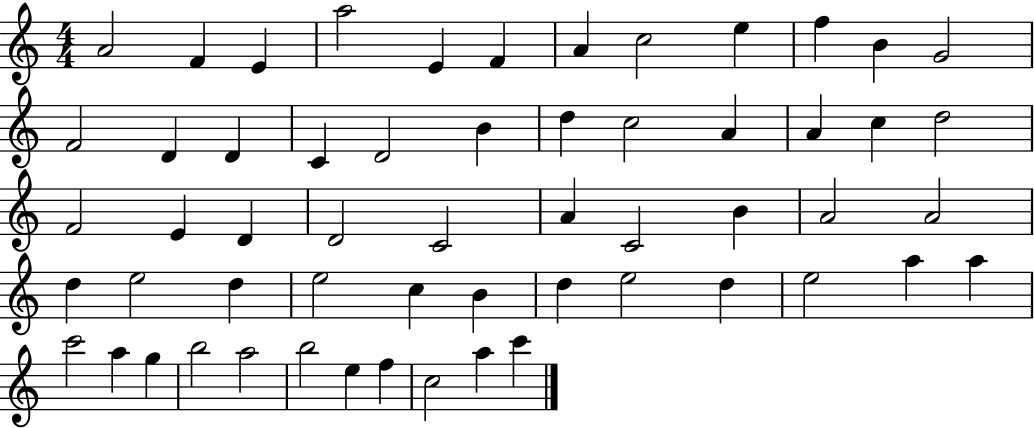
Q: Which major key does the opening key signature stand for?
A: C major